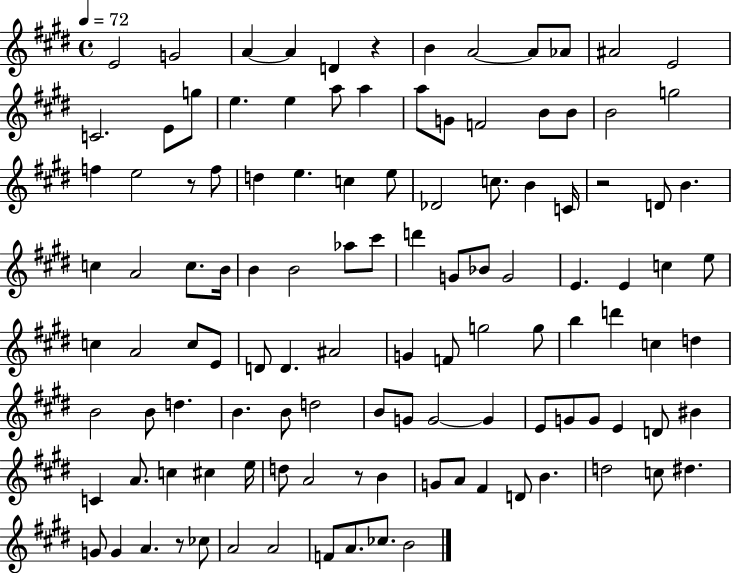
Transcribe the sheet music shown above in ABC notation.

X:1
T:
M:C
L:1/8
Q:1/4=72
K:E
E4 =G4 | A2- A2 =D2 z2 | B2 A4- A _A | ^A4 E4 |
=C6 E =g | e3 e2 a a2 | a =G =F4 B B | B4 =g4 |
=f2 e4 z =f | =d2 e3 =c2 e | _D4 =c3/2 B2 =C/2 | z4 =D B3 |
=c2 A4 =c3/2 B/2 | B2 B4 _a c' | =d'2 =G _B =G4 | E3 E2 =c2 e |
=c2 A4 =c E | =D =D3 ^A4 | =G2 =F =g4 =g | b2 =d'2 =c2 =d2 |
B4 B =d3 | B3 B =d4 | B =G =G4- =G2 | E =G =G E2 =D ^B2 |
=C2 A3/2 =c2 ^c2 e/2 | =d A4 z B2 | =G A F2 =D B3 | =d4 =c ^d3 |
=G =G2 A3 z _c | A4 A4 | =F A3/2 _c3/2 B4 |]